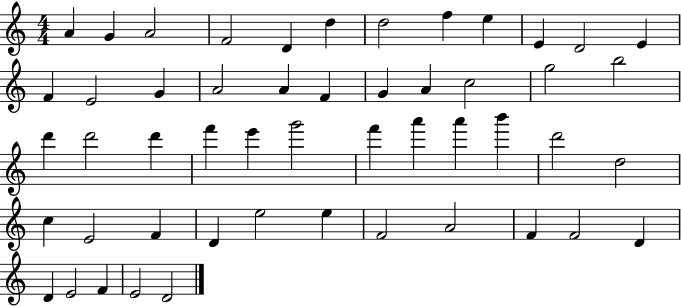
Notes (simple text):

A4/q G4/q A4/h F4/h D4/q D5/q D5/h F5/q E5/q E4/q D4/h E4/q F4/q E4/h G4/q A4/h A4/q F4/q G4/q A4/q C5/h G5/h B5/h D6/q D6/h D6/q F6/q E6/q G6/h F6/q A6/q A6/q B6/q D6/h D5/h C5/q E4/h F4/q D4/q E5/h E5/q F4/h A4/h F4/q F4/h D4/q D4/q E4/h F4/q E4/h D4/h